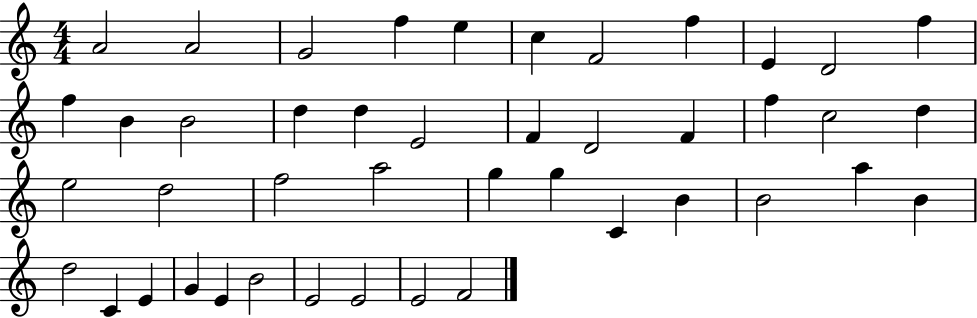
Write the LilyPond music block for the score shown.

{
  \clef treble
  \numericTimeSignature
  \time 4/4
  \key c \major
  a'2 a'2 | g'2 f''4 e''4 | c''4 f'2 f''4 | e'4 d'2 f''4 | \break f''4 b'4 b'2 | d''4 d''4 e'2 | f'4 d'2 f'4 | f''4 c''2 d''4 | \break e''2 d''2 | f''2 a''2 | g''4 g''4 c'4 b'4 | b'2 a''4 b'4 | \break d''2 c'4 e'4 | g'4 e'4 b'2 | e'2 e'2 | e'2 f'2 | \break \bar "|."
}